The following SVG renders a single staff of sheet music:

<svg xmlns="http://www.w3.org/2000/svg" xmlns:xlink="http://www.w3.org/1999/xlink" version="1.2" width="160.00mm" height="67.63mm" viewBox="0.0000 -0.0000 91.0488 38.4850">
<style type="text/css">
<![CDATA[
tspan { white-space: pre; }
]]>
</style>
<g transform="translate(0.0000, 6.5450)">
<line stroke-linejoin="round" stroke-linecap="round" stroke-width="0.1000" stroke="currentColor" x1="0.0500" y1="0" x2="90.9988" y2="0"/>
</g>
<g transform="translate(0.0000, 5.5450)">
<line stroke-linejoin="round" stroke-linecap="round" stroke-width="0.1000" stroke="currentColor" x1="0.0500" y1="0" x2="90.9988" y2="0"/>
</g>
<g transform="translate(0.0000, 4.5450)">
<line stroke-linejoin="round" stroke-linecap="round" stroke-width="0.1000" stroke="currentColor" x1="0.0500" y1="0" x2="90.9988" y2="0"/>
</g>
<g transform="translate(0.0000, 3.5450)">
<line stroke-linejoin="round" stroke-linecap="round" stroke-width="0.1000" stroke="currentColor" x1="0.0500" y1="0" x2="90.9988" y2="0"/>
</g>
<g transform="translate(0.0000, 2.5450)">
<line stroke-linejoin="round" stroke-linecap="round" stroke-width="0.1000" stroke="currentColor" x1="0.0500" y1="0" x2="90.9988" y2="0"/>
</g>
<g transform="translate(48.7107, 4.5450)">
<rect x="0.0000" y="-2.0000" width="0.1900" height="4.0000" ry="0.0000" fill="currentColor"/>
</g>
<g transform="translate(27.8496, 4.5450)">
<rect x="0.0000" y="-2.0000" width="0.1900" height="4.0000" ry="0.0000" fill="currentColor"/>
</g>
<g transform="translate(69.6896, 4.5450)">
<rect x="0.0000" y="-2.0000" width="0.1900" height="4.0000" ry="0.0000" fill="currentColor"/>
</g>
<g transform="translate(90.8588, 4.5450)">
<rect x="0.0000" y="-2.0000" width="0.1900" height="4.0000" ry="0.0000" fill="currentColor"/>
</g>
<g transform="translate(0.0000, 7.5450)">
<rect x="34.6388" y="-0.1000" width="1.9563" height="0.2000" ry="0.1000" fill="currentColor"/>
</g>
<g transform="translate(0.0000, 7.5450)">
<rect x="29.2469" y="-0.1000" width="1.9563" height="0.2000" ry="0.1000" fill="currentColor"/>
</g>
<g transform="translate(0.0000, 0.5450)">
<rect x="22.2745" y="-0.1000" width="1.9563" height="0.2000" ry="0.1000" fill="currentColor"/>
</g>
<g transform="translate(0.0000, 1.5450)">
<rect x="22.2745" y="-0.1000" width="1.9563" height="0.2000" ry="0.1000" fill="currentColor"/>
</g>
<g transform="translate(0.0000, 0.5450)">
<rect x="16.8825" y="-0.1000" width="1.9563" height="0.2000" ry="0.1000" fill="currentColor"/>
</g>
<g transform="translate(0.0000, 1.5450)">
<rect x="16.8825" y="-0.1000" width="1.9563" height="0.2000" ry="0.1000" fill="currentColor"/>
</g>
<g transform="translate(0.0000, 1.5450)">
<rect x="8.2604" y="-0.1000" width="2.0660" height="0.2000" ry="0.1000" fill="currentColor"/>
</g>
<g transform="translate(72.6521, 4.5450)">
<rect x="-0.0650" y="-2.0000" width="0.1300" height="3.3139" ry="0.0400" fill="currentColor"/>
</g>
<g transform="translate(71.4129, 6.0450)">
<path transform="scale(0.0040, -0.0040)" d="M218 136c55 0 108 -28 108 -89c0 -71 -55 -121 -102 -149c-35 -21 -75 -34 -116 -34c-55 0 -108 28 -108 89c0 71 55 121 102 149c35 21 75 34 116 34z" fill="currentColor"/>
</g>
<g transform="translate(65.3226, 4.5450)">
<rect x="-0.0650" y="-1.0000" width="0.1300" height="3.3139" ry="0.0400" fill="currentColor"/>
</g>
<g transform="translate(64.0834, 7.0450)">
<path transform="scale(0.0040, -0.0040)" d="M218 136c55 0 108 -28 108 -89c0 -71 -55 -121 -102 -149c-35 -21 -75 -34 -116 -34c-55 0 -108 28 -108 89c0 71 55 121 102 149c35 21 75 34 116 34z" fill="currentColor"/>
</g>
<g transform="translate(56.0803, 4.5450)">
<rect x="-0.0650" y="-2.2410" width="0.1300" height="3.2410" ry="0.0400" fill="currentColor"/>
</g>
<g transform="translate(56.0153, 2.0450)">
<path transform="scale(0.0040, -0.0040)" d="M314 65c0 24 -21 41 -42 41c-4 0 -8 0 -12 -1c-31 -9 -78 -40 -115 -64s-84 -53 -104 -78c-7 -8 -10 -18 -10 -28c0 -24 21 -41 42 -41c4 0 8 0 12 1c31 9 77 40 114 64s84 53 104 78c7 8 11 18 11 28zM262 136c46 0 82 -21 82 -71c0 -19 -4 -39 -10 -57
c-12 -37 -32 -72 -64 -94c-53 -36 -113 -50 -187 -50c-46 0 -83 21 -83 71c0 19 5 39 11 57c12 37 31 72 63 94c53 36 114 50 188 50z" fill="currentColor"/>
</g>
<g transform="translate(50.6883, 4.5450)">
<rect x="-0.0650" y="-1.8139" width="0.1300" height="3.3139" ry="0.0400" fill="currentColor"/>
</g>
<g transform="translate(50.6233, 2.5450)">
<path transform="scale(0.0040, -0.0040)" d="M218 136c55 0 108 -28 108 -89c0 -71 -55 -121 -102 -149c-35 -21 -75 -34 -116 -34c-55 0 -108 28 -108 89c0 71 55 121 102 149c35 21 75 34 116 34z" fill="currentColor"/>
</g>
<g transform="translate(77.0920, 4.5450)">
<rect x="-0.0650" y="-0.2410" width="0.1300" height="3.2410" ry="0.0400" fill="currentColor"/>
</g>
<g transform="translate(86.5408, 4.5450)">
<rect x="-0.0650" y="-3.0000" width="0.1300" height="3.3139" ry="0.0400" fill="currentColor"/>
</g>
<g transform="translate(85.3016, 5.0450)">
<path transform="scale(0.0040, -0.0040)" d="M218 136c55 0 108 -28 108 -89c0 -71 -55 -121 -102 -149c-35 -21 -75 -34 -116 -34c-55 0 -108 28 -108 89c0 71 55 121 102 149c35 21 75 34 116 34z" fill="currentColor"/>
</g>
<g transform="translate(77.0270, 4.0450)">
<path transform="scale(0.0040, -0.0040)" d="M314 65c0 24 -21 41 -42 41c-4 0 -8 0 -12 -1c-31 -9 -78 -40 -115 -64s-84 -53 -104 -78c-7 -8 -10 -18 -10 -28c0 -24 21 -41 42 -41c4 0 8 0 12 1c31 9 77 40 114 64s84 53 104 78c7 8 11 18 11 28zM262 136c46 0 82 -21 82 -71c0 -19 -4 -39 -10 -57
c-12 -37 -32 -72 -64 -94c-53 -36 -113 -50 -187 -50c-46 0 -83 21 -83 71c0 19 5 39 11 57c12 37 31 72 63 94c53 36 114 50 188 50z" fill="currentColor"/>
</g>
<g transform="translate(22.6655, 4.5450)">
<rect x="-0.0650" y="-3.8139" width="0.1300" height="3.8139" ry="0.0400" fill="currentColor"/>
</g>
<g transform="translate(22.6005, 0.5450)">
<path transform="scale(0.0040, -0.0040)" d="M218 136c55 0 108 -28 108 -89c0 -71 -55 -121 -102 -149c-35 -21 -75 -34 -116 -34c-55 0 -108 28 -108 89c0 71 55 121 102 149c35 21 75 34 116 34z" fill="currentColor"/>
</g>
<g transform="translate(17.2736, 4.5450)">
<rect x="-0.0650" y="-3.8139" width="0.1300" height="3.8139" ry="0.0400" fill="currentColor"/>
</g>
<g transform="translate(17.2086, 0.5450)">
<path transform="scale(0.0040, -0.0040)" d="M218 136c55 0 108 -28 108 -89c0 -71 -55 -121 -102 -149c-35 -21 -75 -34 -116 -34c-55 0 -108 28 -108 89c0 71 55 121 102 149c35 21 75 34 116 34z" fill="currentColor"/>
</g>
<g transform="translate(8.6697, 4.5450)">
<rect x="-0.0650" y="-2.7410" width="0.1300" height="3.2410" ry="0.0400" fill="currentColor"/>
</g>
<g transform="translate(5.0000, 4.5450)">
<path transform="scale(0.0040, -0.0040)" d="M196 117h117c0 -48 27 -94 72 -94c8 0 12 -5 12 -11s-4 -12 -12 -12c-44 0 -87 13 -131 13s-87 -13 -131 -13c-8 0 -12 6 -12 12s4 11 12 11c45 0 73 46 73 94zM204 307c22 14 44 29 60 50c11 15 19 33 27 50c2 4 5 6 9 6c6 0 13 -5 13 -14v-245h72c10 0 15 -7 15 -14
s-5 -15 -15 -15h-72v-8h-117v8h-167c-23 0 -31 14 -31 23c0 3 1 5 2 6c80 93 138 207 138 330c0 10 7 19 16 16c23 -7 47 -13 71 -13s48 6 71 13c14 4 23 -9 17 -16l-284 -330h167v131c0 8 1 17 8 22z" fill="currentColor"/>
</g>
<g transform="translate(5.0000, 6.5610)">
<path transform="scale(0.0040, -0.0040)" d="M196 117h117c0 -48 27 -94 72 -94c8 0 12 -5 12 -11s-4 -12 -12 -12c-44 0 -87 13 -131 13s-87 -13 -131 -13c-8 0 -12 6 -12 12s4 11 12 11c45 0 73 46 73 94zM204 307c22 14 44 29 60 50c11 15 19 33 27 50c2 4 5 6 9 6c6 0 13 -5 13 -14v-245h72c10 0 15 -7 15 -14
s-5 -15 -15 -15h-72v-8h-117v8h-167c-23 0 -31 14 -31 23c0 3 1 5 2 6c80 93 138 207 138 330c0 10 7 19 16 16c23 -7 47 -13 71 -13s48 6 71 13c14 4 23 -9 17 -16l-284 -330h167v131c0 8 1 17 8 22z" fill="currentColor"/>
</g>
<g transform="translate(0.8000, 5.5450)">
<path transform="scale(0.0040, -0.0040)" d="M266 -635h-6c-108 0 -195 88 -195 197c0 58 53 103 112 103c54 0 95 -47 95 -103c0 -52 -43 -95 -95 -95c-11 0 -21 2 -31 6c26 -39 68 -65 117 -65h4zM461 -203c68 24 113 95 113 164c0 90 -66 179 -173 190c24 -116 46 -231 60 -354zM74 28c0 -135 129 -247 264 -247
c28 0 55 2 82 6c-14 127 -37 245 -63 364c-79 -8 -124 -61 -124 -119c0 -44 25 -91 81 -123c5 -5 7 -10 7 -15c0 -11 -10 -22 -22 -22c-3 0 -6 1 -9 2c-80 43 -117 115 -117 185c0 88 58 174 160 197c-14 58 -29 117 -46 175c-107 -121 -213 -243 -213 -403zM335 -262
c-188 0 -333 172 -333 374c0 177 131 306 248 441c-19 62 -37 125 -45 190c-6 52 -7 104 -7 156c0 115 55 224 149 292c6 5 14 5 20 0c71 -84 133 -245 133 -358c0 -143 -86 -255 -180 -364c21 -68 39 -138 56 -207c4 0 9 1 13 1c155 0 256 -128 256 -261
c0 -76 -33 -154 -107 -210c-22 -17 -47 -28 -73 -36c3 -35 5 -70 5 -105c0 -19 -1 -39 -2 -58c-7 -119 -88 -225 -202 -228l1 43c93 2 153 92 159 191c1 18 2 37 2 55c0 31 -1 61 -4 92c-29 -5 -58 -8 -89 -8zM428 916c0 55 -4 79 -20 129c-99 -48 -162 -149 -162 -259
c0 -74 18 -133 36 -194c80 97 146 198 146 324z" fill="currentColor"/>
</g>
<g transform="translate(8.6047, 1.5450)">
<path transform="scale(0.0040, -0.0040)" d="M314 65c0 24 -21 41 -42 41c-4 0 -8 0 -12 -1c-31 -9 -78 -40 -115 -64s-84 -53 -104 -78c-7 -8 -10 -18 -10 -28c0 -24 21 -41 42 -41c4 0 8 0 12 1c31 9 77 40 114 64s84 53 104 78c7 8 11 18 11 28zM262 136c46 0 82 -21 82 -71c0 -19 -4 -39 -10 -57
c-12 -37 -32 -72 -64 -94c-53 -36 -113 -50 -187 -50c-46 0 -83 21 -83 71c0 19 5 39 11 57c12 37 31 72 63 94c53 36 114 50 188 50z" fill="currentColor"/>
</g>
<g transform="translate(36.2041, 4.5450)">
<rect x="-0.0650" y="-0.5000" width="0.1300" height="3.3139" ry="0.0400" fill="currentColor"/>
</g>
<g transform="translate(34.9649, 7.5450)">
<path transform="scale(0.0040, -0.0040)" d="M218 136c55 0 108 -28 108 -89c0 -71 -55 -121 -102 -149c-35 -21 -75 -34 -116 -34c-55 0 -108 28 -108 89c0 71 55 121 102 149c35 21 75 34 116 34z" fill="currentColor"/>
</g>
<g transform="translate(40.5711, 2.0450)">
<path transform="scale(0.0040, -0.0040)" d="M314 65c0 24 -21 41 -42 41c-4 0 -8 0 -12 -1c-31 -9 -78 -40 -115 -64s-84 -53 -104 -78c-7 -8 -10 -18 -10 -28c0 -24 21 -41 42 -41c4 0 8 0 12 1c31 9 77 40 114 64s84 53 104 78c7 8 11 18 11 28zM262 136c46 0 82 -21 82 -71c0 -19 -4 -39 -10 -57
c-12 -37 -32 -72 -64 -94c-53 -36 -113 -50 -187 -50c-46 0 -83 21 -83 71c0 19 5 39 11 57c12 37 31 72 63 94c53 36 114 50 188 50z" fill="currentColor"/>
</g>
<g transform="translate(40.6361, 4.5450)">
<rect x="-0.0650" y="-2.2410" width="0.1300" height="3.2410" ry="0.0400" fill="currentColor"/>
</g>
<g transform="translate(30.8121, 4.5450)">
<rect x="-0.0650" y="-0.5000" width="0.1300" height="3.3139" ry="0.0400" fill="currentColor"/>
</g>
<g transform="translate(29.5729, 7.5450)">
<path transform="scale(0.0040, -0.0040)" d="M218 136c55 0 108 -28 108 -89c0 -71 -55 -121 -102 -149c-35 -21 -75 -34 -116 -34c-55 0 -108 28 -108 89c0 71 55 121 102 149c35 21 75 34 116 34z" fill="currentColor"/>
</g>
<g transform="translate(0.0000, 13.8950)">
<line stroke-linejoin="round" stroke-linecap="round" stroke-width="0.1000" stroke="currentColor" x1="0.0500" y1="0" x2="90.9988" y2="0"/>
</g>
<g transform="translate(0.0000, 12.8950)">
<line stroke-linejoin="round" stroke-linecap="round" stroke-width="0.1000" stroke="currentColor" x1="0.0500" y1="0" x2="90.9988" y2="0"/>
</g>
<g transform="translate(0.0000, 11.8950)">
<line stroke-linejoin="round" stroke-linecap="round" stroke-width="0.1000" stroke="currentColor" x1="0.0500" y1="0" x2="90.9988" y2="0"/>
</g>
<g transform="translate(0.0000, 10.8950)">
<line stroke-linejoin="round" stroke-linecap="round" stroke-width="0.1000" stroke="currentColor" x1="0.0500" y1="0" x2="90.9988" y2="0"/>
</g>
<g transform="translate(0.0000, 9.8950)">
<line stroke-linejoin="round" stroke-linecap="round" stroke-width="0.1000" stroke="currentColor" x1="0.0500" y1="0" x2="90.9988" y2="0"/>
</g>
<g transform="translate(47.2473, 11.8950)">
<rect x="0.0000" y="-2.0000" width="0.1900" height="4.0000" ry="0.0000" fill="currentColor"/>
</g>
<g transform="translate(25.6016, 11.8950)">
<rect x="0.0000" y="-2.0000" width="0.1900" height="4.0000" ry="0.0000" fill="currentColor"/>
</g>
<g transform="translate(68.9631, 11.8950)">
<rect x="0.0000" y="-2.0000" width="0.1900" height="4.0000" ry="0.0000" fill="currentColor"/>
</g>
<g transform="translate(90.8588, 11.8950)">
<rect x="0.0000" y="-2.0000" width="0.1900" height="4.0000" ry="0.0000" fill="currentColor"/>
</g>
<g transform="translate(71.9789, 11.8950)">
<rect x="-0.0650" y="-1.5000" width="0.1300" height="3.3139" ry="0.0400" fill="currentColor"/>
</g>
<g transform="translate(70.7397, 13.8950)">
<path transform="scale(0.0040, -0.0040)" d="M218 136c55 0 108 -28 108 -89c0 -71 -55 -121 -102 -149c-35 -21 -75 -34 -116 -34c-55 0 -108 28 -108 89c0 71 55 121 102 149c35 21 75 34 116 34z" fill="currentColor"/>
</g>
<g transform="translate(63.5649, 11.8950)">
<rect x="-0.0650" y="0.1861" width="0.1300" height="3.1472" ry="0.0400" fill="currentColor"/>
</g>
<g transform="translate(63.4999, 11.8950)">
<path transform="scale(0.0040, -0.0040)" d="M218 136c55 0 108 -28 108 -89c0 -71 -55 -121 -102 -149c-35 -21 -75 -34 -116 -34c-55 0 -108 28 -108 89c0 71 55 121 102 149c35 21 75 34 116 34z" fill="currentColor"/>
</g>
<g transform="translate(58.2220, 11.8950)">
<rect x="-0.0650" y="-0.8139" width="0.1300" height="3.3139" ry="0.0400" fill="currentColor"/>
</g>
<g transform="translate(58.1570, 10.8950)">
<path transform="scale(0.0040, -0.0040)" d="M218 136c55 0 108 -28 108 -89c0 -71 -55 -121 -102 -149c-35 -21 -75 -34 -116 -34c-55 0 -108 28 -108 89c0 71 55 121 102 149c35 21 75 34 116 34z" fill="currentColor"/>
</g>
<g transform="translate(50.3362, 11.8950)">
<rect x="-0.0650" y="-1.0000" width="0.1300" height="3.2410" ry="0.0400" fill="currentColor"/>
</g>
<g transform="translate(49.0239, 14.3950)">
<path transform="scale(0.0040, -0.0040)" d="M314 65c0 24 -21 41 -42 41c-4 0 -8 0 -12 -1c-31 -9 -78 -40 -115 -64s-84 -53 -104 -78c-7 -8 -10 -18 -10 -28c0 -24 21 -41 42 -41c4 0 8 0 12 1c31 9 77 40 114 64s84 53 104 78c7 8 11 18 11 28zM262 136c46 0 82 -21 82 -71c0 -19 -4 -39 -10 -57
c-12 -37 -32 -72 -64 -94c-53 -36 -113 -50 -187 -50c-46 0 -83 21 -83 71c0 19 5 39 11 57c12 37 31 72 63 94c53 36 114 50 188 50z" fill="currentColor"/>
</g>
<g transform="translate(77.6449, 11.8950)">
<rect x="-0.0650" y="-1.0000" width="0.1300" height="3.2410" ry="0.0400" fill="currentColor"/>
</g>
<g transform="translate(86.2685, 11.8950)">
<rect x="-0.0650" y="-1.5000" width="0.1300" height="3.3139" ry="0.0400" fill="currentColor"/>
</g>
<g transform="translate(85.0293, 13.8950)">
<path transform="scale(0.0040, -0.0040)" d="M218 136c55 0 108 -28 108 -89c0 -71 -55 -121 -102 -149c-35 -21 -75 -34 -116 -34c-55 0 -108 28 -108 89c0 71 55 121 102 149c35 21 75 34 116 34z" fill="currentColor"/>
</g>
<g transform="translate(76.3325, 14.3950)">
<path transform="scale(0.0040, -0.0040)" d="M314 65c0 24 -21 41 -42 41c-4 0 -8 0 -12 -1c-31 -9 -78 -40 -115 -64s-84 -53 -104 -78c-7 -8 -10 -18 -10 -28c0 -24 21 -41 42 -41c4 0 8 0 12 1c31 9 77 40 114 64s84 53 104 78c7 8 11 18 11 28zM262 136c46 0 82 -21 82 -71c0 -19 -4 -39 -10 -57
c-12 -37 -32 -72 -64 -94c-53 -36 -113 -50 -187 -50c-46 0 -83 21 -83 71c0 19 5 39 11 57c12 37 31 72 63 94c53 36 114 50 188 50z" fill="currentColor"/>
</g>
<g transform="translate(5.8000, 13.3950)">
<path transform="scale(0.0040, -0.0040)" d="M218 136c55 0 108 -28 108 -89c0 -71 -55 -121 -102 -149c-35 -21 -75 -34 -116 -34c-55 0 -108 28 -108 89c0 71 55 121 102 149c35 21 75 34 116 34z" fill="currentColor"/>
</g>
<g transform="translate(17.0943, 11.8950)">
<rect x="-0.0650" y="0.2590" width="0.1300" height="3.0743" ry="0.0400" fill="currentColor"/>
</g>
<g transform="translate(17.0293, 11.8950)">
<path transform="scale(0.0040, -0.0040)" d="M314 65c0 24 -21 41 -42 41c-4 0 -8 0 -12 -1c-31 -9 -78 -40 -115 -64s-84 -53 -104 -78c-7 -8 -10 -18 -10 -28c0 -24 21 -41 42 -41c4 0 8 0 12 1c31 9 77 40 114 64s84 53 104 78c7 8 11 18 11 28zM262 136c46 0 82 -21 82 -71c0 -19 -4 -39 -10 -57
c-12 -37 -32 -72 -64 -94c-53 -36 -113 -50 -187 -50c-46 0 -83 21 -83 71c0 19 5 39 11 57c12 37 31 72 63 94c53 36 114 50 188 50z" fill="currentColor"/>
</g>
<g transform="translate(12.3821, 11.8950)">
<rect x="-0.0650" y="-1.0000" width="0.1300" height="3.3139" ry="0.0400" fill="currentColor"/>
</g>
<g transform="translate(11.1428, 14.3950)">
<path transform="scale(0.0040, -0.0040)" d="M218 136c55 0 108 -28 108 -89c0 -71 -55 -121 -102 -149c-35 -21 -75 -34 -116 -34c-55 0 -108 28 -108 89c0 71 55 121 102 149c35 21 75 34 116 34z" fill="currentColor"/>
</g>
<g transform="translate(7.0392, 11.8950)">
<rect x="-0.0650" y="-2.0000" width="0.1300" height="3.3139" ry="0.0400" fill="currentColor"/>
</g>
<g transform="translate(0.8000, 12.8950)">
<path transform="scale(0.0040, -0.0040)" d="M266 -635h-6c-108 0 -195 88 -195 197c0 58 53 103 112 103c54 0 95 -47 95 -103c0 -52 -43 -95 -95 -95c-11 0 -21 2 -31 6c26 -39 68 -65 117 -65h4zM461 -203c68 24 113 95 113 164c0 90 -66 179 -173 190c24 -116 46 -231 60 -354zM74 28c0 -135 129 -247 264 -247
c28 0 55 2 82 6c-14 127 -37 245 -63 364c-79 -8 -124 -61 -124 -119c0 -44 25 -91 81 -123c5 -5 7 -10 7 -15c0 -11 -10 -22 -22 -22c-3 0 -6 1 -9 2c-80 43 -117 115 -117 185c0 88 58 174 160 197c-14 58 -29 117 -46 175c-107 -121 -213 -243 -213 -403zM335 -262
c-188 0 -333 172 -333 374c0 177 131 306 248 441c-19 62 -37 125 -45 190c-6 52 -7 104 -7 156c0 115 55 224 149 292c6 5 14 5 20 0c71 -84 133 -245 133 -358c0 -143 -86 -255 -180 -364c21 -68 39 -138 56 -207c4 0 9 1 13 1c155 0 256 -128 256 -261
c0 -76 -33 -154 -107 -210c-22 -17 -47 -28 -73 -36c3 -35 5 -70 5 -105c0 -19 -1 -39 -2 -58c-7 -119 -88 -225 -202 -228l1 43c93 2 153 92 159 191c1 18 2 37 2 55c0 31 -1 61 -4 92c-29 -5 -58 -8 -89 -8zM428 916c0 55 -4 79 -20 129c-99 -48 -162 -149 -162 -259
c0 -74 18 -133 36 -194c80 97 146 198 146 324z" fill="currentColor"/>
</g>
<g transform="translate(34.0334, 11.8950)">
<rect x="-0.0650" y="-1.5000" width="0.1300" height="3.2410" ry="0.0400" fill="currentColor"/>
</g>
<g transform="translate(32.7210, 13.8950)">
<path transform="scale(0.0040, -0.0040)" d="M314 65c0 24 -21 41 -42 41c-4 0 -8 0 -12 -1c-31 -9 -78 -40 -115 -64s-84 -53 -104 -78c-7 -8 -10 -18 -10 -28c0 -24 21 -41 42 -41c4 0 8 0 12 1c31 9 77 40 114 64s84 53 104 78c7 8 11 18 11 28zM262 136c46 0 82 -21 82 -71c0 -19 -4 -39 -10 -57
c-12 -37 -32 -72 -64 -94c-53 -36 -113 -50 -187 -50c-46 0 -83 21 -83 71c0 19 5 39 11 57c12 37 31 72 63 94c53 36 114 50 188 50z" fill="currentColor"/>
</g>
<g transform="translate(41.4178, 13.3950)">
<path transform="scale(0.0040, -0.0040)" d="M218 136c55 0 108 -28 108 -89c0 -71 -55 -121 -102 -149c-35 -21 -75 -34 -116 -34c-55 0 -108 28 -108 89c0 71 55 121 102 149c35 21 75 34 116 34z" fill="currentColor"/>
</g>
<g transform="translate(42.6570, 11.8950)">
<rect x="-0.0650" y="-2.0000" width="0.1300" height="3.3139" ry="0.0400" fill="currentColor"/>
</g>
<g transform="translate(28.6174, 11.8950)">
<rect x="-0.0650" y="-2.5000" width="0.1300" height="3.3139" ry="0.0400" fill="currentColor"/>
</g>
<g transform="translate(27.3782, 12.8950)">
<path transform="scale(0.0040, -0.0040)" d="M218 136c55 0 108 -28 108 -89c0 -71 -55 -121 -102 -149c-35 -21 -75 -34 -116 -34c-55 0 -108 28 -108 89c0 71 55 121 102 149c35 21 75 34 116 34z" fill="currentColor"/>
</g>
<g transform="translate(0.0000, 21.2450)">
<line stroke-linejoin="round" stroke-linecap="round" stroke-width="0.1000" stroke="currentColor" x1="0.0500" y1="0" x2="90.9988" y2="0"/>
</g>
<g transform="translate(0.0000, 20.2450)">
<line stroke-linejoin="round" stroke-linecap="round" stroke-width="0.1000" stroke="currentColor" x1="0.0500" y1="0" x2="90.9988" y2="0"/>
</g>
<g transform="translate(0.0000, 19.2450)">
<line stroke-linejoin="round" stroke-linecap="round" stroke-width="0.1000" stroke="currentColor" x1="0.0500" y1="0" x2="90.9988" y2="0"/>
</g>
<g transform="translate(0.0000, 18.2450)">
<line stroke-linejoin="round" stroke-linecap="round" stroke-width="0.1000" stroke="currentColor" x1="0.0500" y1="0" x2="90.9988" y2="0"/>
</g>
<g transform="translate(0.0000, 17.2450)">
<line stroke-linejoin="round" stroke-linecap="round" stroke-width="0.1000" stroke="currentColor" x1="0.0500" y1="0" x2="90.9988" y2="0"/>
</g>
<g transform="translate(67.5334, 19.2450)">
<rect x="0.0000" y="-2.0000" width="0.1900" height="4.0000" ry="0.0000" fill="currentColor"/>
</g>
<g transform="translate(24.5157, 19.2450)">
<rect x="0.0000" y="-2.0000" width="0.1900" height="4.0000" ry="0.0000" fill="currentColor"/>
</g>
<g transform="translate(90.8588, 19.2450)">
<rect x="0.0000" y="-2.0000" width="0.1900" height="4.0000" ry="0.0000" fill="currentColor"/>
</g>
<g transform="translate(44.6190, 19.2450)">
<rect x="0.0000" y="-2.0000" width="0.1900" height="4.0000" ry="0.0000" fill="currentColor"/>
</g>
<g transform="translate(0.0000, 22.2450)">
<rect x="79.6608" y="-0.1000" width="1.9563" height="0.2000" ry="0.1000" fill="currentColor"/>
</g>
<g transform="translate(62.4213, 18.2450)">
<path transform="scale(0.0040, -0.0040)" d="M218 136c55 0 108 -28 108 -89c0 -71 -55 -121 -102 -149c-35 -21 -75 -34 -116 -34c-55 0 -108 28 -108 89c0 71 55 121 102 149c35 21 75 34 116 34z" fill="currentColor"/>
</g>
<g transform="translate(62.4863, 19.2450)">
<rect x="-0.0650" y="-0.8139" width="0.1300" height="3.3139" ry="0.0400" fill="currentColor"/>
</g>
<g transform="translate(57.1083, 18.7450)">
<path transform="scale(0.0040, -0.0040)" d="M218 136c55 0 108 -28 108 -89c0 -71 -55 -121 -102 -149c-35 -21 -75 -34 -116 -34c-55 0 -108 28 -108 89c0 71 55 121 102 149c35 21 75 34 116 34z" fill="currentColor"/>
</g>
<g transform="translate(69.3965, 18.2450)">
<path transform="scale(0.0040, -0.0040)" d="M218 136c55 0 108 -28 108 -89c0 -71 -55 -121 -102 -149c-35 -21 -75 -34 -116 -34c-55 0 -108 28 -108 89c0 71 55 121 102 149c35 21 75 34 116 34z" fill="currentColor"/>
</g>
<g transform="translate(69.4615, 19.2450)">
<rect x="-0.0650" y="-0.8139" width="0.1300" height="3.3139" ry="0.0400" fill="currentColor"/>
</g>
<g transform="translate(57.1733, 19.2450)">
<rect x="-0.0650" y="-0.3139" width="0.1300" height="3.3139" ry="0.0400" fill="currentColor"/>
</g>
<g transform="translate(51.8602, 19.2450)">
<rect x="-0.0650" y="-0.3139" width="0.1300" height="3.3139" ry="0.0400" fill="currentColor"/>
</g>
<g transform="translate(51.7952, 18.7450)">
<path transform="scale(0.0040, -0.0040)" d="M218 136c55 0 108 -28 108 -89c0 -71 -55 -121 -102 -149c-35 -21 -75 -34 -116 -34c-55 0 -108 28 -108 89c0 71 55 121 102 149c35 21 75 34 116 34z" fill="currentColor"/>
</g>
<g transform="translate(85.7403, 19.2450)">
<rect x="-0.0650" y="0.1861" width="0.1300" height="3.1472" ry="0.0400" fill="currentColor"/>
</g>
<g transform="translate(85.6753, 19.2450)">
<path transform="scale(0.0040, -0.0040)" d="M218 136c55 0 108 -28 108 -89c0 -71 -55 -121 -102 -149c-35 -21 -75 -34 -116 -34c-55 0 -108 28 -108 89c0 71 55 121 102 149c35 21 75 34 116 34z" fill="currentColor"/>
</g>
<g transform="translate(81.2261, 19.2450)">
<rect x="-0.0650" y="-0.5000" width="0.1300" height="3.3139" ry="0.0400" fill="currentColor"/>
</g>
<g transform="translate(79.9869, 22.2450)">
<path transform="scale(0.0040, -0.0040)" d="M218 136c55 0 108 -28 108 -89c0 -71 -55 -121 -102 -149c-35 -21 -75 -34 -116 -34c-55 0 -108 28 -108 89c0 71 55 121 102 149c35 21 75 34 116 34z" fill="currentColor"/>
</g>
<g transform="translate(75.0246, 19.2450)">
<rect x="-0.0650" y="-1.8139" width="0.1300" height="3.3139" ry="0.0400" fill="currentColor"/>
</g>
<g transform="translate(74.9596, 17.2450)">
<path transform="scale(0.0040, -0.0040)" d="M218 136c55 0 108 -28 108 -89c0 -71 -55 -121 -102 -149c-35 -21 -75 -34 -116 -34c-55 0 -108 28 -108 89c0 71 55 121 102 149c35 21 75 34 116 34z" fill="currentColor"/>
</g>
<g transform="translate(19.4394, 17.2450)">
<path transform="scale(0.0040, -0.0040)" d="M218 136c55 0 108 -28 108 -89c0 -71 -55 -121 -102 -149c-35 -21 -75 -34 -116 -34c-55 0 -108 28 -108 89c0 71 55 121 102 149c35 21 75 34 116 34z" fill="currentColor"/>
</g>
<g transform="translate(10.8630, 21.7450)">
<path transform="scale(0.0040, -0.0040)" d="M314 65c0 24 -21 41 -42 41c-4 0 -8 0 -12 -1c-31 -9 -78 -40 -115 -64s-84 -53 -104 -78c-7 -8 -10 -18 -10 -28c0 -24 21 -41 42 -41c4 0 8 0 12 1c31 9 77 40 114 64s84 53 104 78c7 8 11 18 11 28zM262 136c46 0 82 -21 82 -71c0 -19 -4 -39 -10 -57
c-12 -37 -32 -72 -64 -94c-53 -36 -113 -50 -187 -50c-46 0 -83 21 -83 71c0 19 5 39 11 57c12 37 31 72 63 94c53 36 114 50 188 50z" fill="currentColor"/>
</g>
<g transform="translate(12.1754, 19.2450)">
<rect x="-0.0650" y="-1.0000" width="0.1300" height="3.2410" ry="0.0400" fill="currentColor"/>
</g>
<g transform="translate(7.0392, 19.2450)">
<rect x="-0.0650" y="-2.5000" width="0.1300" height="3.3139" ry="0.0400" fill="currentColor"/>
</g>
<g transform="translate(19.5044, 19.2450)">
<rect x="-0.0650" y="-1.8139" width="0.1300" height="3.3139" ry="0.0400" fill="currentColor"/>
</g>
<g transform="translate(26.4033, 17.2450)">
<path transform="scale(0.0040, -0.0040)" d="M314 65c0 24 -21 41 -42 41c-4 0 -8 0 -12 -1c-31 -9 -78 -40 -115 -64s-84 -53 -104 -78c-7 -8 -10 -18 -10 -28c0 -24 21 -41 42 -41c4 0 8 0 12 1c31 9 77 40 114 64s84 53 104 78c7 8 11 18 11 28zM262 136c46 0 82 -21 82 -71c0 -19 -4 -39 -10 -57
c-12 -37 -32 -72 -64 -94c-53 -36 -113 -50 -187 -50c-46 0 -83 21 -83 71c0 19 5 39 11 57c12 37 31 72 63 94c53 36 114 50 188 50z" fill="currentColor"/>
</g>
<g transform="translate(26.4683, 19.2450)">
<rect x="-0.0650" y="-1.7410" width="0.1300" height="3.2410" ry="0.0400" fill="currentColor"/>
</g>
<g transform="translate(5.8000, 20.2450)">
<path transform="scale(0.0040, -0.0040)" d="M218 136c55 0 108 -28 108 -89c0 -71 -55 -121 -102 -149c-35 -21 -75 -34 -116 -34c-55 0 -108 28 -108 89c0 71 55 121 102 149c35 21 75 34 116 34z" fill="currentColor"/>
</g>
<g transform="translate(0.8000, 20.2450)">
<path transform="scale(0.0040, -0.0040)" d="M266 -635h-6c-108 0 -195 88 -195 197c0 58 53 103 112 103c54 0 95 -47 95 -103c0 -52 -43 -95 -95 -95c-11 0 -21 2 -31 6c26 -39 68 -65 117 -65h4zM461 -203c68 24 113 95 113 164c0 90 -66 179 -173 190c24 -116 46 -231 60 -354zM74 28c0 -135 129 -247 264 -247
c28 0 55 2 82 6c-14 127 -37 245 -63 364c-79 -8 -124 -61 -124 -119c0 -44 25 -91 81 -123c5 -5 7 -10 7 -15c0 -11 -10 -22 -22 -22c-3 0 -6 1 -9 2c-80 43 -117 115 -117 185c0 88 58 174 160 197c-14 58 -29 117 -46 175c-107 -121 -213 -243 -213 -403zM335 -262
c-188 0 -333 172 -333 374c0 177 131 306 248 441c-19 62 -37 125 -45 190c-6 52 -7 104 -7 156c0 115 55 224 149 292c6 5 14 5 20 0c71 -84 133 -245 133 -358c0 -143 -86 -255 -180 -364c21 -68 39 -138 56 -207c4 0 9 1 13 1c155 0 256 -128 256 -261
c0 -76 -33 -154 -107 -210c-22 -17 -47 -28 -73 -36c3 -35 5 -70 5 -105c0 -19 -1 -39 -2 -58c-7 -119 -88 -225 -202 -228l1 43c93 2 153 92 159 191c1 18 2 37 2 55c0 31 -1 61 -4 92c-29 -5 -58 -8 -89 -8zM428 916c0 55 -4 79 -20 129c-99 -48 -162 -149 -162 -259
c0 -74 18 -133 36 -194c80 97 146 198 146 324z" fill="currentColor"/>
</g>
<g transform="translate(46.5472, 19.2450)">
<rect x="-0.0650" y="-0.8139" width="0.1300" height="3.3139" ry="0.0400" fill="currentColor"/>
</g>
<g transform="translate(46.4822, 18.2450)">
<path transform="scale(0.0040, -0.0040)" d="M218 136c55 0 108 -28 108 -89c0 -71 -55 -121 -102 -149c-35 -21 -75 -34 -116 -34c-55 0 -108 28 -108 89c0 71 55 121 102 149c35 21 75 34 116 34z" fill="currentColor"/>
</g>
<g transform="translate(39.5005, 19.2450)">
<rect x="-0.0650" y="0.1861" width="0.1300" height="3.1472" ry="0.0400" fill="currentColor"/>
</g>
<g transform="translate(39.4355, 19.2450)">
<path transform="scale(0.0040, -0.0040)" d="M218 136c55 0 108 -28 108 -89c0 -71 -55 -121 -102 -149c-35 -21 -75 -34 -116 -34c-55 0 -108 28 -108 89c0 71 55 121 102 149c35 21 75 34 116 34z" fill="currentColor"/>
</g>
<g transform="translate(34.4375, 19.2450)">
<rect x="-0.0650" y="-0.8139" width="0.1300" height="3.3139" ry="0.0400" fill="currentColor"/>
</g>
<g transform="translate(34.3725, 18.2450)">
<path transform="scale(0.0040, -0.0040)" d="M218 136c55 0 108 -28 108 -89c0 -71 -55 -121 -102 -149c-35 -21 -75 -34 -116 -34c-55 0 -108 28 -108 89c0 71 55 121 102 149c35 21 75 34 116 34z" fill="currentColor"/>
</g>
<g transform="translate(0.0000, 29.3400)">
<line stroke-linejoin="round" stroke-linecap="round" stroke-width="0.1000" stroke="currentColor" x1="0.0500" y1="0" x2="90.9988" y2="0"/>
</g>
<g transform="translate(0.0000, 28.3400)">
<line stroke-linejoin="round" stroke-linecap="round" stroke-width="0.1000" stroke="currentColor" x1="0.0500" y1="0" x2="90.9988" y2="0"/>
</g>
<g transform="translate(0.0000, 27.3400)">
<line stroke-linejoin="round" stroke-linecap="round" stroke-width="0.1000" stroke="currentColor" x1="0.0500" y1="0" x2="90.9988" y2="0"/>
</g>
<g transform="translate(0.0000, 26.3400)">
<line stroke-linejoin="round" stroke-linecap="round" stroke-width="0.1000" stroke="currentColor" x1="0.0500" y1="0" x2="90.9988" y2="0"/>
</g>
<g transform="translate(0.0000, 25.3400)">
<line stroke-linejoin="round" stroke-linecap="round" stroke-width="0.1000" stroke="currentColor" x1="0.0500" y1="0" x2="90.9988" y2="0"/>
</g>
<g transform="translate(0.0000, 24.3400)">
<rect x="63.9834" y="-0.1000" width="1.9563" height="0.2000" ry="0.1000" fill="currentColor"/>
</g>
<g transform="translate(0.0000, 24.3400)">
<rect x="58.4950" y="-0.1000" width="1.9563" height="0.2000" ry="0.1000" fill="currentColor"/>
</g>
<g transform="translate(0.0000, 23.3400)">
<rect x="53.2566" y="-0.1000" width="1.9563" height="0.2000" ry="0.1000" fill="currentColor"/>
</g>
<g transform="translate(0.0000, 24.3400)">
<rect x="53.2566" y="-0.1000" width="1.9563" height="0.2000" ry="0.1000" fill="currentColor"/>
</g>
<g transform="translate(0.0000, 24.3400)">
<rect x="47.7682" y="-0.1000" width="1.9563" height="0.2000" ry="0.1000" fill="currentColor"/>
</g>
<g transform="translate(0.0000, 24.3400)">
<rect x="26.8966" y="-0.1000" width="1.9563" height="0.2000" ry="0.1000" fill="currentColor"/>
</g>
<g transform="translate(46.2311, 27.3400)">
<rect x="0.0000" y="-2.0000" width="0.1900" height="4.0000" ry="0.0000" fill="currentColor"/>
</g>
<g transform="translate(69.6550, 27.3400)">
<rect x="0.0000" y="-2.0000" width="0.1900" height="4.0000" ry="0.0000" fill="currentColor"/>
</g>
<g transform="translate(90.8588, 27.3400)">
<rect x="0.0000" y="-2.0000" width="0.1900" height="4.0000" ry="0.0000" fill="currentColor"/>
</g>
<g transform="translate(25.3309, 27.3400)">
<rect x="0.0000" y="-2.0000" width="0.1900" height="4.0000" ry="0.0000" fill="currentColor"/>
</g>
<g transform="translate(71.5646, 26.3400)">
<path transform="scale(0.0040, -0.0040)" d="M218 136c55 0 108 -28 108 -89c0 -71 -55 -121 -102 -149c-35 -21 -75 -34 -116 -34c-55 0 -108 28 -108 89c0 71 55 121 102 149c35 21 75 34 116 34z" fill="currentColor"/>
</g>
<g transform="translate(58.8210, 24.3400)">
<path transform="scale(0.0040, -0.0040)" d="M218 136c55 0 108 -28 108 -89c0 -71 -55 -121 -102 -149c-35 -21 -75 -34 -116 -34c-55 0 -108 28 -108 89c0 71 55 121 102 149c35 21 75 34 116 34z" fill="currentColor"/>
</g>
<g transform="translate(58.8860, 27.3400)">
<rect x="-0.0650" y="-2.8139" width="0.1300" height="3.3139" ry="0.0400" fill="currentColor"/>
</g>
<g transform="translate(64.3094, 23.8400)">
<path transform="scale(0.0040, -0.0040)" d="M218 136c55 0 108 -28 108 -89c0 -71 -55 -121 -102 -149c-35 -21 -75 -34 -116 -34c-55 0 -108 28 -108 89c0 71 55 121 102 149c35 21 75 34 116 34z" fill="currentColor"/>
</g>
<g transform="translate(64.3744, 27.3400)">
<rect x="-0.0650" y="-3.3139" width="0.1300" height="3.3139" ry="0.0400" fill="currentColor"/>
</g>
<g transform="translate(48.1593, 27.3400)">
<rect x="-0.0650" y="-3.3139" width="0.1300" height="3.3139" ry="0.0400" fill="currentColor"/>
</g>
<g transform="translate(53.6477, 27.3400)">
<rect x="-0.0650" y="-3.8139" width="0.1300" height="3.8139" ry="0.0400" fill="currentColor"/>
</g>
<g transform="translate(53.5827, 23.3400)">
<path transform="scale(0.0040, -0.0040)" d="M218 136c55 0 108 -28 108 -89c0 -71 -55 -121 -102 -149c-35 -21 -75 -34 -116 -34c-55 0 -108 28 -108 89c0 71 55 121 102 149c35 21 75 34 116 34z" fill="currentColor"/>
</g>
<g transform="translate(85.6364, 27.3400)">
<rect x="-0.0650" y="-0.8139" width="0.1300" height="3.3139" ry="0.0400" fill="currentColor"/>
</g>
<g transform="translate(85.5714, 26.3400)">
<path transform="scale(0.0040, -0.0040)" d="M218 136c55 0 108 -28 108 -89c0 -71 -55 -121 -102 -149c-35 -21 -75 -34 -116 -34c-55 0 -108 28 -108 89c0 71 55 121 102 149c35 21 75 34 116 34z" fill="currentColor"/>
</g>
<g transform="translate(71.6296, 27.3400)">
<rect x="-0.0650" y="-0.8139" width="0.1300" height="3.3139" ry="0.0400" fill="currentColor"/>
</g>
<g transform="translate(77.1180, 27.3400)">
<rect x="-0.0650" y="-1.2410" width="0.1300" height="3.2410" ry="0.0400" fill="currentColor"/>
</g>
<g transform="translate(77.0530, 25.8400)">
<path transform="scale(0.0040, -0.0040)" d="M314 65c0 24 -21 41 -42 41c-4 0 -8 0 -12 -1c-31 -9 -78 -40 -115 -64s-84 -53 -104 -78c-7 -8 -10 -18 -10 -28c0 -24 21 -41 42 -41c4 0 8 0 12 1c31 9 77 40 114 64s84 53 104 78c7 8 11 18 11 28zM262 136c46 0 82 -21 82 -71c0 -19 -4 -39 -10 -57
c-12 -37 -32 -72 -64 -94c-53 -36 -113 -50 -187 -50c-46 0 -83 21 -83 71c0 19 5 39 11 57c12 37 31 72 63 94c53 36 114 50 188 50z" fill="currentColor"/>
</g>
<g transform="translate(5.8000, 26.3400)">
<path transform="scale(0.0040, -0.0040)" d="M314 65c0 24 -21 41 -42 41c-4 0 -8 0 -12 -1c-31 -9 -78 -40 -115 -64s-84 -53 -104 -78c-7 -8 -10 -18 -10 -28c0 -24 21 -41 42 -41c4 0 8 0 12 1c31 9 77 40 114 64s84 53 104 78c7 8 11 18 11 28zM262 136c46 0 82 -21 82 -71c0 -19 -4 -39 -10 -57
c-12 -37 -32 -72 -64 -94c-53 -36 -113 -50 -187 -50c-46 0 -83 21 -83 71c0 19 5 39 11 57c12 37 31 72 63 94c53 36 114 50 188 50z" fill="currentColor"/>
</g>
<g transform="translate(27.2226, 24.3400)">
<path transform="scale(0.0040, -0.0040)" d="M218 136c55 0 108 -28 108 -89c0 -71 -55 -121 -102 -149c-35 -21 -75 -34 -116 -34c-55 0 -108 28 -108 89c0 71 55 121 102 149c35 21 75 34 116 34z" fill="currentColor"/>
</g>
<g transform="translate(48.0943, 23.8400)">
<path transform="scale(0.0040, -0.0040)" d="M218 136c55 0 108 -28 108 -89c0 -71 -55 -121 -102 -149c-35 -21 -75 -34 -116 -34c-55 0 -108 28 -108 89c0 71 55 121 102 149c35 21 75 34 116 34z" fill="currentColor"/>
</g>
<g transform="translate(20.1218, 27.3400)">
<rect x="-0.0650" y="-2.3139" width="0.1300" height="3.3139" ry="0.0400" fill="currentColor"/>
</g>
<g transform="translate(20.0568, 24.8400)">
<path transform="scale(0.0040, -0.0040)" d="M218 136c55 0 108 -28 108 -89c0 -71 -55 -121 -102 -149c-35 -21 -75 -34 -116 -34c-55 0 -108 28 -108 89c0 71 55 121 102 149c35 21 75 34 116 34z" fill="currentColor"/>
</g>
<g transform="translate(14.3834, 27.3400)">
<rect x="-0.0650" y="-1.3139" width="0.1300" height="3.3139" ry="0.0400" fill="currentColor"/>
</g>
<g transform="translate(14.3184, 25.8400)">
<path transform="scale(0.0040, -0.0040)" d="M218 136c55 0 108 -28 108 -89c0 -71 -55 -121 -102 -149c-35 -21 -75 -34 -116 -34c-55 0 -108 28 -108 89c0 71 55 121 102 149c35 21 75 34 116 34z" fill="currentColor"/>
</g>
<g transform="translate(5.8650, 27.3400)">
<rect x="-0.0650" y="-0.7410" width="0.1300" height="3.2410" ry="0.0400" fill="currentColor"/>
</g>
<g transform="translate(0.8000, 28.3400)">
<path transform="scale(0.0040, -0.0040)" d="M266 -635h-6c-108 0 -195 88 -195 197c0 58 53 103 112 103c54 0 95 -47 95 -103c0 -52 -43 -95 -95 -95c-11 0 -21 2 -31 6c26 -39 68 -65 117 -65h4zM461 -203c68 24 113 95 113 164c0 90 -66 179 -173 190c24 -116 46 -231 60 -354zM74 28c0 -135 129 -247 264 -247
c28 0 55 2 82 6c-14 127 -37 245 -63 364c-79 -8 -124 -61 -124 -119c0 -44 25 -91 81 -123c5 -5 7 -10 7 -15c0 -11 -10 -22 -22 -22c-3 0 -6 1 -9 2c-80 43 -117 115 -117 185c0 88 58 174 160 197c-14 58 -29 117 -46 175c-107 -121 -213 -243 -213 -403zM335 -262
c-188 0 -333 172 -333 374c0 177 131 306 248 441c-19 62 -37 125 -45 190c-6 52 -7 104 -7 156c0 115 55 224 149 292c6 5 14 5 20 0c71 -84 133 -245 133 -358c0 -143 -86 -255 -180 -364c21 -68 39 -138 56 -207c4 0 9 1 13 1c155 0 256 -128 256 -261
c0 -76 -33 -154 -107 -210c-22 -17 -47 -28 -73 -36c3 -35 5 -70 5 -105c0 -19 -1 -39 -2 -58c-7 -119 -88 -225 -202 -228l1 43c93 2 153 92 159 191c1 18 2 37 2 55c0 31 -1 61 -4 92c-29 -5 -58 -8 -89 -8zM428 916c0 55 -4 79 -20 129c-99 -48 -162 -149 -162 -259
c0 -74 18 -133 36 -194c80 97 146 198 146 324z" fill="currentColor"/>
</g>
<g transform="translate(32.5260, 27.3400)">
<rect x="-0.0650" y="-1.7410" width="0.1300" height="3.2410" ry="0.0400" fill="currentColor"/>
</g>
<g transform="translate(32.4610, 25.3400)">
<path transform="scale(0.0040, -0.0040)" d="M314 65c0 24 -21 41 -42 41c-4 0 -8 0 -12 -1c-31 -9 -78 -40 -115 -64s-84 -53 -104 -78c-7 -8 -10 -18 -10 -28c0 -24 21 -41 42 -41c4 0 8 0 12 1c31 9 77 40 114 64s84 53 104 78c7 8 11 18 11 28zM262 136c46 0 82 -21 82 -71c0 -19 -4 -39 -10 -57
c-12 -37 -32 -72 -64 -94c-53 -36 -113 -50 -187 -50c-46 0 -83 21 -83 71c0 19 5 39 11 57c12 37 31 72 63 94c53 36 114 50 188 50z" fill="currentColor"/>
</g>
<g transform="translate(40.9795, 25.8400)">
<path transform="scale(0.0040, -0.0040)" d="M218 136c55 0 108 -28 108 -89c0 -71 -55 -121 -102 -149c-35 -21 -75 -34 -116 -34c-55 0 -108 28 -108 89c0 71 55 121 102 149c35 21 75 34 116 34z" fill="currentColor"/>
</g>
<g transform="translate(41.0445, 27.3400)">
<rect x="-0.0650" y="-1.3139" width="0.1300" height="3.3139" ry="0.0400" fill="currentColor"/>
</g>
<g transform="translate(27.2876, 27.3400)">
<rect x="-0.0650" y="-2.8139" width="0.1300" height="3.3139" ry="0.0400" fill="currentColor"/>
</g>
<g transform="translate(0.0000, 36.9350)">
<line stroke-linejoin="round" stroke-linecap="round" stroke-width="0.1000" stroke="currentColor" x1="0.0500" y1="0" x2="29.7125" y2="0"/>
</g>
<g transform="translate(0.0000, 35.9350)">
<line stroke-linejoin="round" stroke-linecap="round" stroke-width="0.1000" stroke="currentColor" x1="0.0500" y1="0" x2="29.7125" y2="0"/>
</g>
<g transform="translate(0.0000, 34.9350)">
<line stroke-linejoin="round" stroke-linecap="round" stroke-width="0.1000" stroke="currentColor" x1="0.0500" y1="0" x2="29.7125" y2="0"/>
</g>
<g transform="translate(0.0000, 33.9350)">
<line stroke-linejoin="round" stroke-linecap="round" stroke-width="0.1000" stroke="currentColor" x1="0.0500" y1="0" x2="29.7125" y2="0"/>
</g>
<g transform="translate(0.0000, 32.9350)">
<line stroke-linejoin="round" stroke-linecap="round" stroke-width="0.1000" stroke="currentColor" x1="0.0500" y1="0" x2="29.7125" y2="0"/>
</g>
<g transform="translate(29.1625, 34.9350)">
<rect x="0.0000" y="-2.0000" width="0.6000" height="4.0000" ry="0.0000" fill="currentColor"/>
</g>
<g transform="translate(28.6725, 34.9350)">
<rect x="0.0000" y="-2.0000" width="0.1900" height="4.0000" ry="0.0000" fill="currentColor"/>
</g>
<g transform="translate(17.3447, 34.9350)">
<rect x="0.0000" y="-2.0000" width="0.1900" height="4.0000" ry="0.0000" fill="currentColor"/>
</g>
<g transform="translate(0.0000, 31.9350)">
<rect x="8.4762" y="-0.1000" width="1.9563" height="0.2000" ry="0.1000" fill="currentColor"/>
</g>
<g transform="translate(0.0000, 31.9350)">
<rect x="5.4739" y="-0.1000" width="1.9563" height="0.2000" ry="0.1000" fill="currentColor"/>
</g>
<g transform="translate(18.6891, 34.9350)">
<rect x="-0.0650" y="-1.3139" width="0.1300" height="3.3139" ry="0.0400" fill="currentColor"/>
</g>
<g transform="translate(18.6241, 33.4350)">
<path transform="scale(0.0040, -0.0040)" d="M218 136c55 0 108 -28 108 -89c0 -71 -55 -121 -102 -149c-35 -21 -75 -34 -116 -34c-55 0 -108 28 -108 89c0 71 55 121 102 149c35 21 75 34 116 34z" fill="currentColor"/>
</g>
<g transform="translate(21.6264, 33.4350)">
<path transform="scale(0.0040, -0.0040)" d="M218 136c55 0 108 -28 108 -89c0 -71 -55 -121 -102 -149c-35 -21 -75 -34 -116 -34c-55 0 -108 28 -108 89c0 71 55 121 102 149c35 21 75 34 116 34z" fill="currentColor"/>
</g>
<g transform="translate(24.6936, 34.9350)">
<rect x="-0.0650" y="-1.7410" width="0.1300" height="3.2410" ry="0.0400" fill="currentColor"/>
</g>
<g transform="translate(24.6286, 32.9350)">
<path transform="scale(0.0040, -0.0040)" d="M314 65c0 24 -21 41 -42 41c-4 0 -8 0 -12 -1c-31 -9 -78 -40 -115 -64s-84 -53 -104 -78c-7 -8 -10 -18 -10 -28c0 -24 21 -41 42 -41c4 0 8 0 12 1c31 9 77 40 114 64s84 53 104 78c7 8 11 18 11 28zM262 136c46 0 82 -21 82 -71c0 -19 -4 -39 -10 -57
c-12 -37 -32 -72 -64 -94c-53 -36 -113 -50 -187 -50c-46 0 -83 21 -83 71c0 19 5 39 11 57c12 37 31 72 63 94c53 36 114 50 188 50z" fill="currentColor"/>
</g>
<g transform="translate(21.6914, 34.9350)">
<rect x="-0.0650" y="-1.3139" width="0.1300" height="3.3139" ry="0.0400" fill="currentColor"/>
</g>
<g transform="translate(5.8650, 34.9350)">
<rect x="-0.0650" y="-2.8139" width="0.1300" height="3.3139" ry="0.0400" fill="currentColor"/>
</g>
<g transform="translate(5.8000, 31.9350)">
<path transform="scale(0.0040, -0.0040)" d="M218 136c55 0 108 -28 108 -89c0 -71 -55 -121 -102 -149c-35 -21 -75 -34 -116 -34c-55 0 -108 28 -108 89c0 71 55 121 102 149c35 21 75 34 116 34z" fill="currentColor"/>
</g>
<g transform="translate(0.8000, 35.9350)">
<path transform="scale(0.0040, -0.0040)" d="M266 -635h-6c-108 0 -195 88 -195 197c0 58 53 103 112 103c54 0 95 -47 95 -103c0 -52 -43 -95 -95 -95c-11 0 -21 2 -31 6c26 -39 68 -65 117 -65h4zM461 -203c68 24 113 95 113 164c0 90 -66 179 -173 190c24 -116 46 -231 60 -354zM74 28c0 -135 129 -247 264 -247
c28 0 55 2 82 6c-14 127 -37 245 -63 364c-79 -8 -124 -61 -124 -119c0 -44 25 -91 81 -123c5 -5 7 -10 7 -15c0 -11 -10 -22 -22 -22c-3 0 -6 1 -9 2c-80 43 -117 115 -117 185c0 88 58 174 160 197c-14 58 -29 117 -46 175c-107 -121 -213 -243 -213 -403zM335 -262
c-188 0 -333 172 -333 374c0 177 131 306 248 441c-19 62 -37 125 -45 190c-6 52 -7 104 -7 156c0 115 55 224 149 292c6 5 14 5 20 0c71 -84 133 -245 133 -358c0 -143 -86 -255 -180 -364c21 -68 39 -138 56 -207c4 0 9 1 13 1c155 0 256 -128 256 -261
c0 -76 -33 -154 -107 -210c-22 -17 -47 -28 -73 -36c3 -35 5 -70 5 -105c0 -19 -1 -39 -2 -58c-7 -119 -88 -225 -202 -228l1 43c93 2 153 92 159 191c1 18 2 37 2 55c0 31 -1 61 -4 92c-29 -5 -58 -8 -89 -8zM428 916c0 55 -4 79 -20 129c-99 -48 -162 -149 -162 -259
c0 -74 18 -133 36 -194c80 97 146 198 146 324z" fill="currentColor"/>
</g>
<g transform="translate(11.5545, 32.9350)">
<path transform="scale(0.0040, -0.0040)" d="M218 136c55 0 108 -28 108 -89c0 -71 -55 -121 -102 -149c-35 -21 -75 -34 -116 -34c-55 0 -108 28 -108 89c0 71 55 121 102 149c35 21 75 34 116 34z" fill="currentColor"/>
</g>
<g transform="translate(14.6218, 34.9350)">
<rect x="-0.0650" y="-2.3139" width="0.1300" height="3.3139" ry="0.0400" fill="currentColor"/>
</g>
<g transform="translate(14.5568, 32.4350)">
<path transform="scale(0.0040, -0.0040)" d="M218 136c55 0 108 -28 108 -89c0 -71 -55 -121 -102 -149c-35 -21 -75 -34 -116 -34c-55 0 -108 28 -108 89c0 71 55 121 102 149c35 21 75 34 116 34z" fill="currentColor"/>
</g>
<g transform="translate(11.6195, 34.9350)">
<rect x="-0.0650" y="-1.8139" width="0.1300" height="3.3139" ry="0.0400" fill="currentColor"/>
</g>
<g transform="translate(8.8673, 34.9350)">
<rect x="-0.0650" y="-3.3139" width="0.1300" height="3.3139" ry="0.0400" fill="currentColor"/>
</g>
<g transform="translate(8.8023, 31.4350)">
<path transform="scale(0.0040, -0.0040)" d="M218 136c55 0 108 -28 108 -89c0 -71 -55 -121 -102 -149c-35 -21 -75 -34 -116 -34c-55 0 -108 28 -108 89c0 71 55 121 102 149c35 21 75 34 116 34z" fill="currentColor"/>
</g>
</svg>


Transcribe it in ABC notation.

X:1
T:
M:4/4
L:1/8
K:C
a4 c'2 c'2 | C2 C2 g4 | f2 g4 D2 | F2 c4 A2 |
F2 D2 B4 | G2 E4 F2 | D4 d2 B2 | E2 D4 E2 |
G2 D4 f2 | f4 d2 B2 | d2 c2 c2 d2 | d2 f2 C2 B2 |
d4 e2 g2 | a2 f4 e2 | b2 c'2 a2 b2 | d2 e4 d2 |
a2 b2 f2 g2 | e2 e2 f4 |]